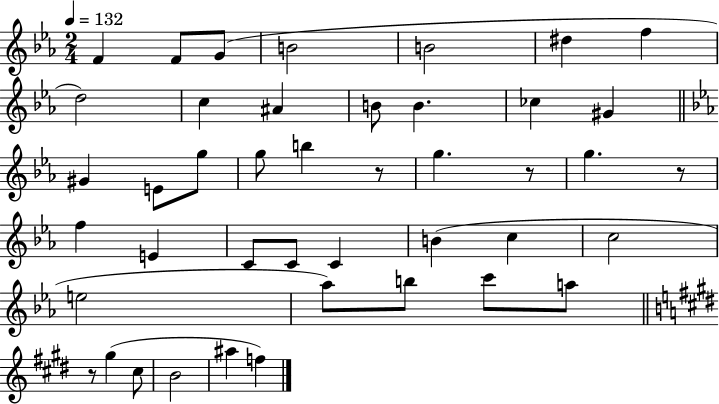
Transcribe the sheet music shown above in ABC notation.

X:1
T:
M:2/4
L:1/8
Q:1/4=132
K:Eb
F2 F (G | =B4 | =B4 | ^d2 f2 |
d4) | c2 ^A2 | =B =B3 | _c2 ^G2 ||
K:Eb
^G2 =E =g | g =b2 z | g3 z | g3 z |
f2 =E2 | C C C2 | (=B2 c2 | c4 |
=e4 | a) =b c' =a ||
K:E
z (g2 c | B4 | ^a2 =f2) |]